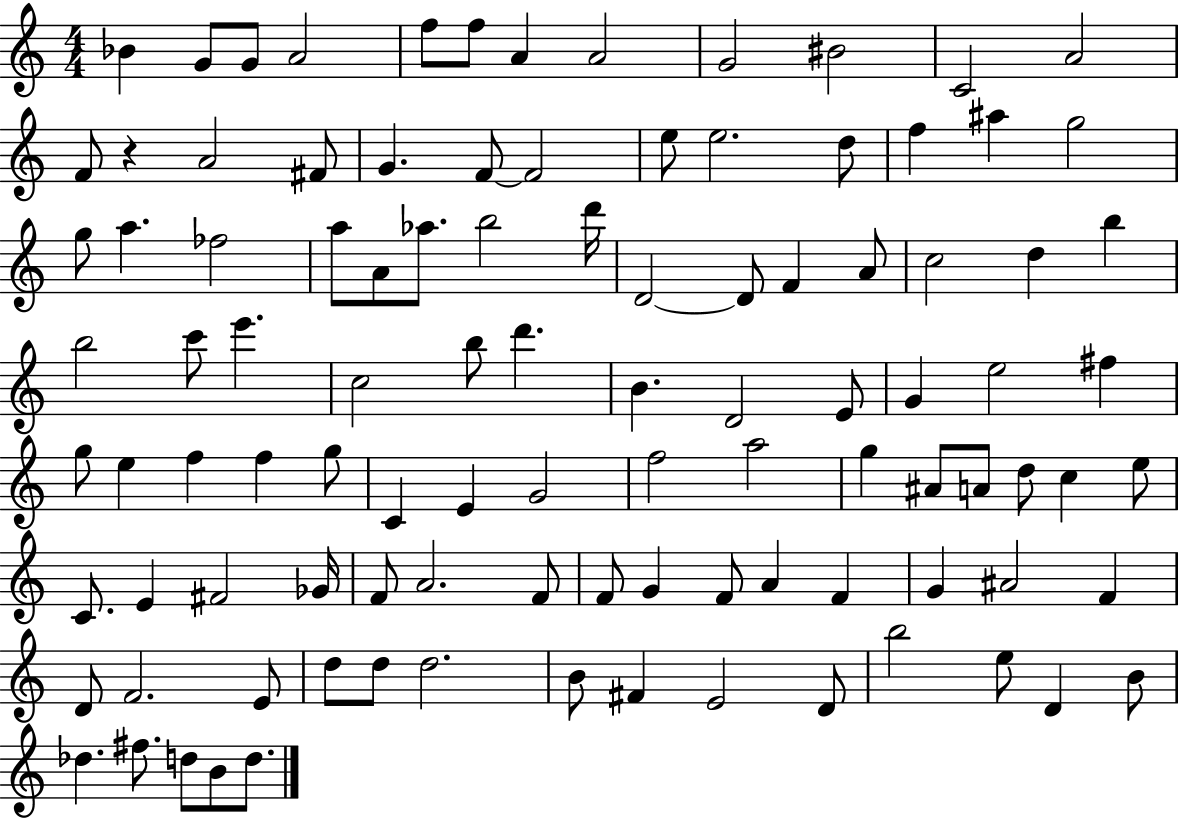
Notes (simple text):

Bb4/q G4/e G4/e A4/h F5/e F5/e A4/q A4/h G4/h B#4/h C4/h A4/h F4/e R/q A4/h F#4/e G4/q. F4/e F4/h E5/e E5/h. D5/e F5/q A#5/q G5/h G5/e A5/q. Fb5/h A5/e A4/e Ab5/e. B5/h D6/s D4/h D4/e F4/q A4/e C5/h D5/q B5/q B5/h C6/e E6/q. C5/h B5/e D6/q. B4/q. D4/h E4/e G4/q E5/h F#5/q G5/e E5/q F5/q F5/q G5/e C4/q E4/q G4/h F5/h A5/h G5/q A#4/e A4/e D5/e C5/q E5/e C4/e. E4/q F#4/h Gb4/s F4/e A4/h. F4/e F4/e G4/q F4/e A4/q F4/q G4/q A#4/h F4/q D4/e F4/h. E4/e D5/e D5/e D5/h. B4/e F#4/q E4/h D4/e B5/h E5/e D4/q B4/e Db5/q. F#5/e. D5/e B4/e D5/e.